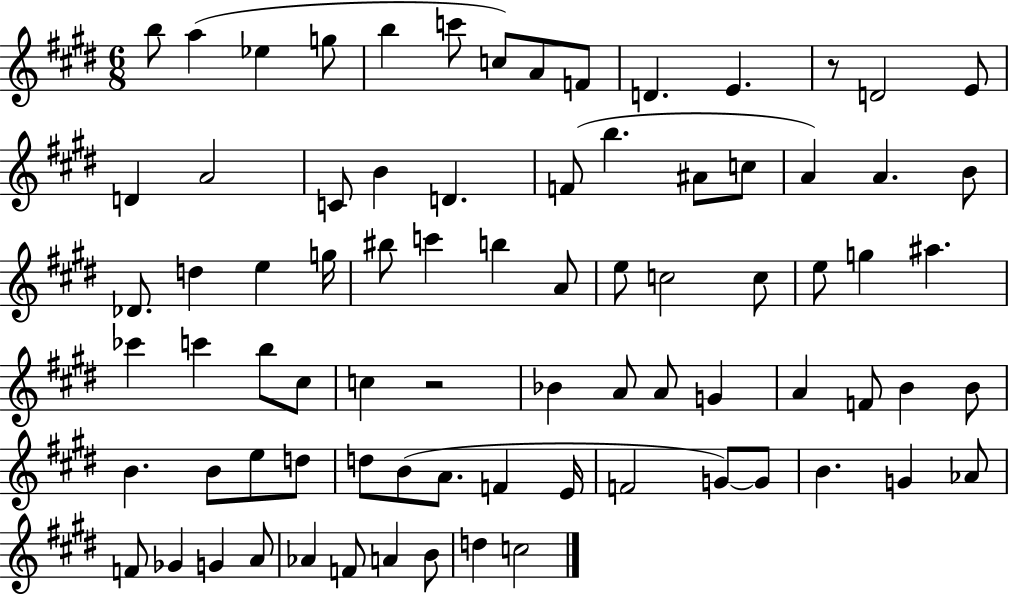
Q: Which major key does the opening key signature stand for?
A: E major